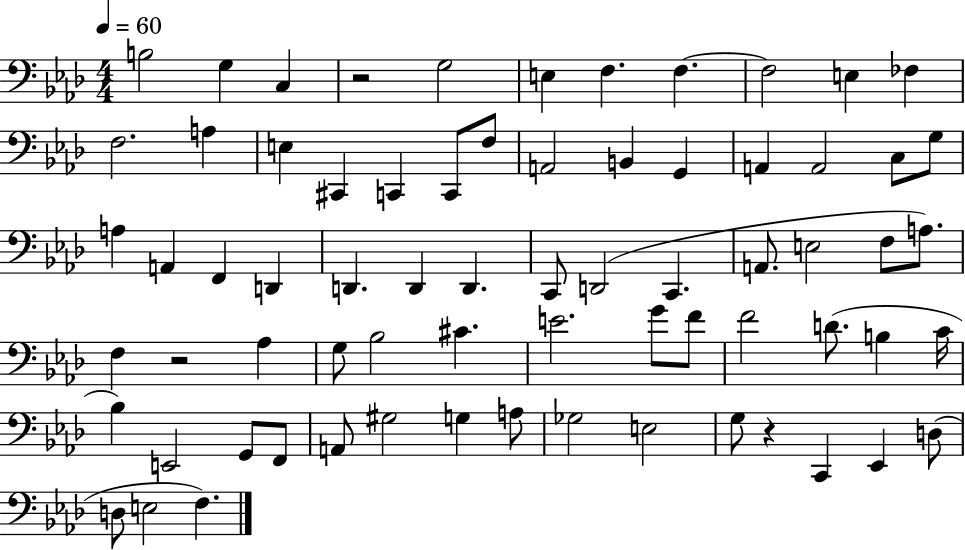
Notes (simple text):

B3/h G3/q C3/q R/h G3/h E3/q F3/q. F3/q. F3/h E3/q Fb3/q F3/h. A3/q E3/q C#2/q C2/q C2/e F3/e A2/h B2/q G2/q A2/q A2/h C3/e G3/e A3/q A2/q F2/q D2/q D2/q. D2/q D2/q. C2/e D2/h C2/q. A2/e. E3/h F3/e A3/e. F3/q R/h Ab3/q G3/e Bb3/h C#4/q. E4/h. G4/e F4/e F4/h D4/e. B3/q C4/s Bb3/q E2/h G2/e F2/e A2/e G#3/h G3/q A3/e Gb3/h E3/h G3/e R/q C2/q Eb2/q D3/e D3/e E3/h F3/q.